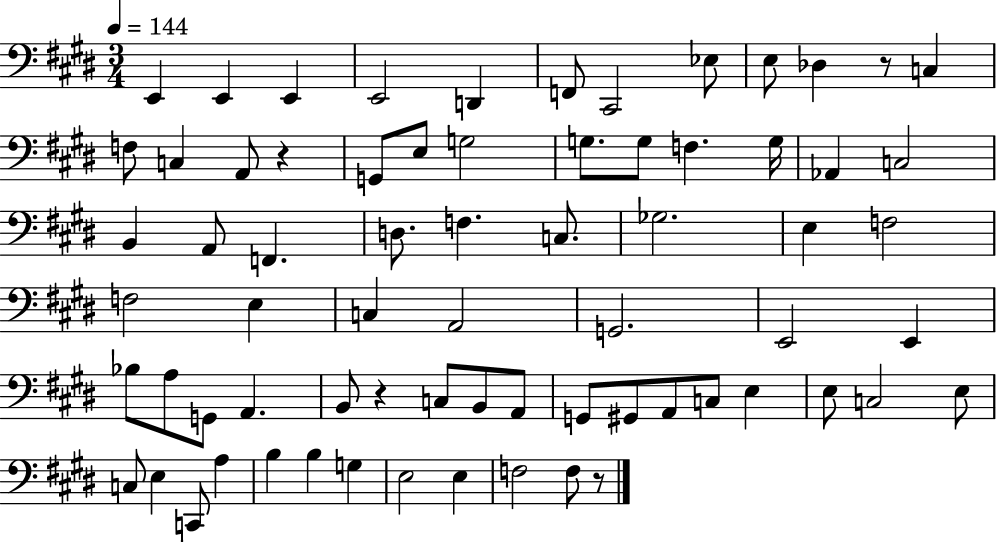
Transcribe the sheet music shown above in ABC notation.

X:1
T:
M:3/4
L:1/8
Q:1/4=144
K:E clef=bass
E,,2 E,,2 E,,2 | E,,4 =D,,2 | =F,, C,,4 _E, | E, _D,2 z =C,2 |
=F, =C,2 A,, z2 | =G,, E, =G,4 | =G,3/2 =G, =F,3 =G,/2 | _A,,2 =C,4 |
B,,2 A,, =F,,3 | =D,3/2 =F,3 =C,3/2 | _G,6 | E,2 =F,4 |
=F,4 E,2 | =C,2 A,,4 | =G,,6 | E,,4 E,,2 |
_B, A, =G,, A,,3 | B,, z2 =C, B,, A,, | =G,, ^G,, A,, =C, E,2 | E, =C,4 E, |
=C, E,2 =C,, A,2 | B,2 B,2 =G,2 | E,4 E,2 | =F,4 =F, z |]